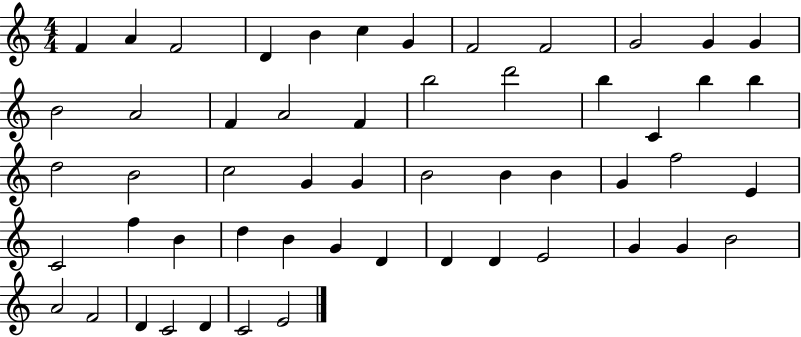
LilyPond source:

{
  \clef treble
  \numericTimeSignature
  \time 4/4
  \key c \major
  f'4 a'4 f'2 | d'4 b'4 c''4 g'4 | f'2 f'2 | g'2 g'4 g'4 | \break b'2 a'2 | f'4 a'2 f'4 | b''2 d'''2 | b''4 c'4 b''4 b''4 | \break d''2 b'2 | c''2 g'4 g'4 | b'2 b'4 b'4 | g'4 f''2 e'4 | \break c'2 f''4 b'4 | d''4 b'4 g'4 d'4 | d'4 d'4 e'2 | g'4 g'4 b'2 | \break a'2 f'2 | d'4 c'2 d'4 | c'2 e'2 | \bar "|."
}